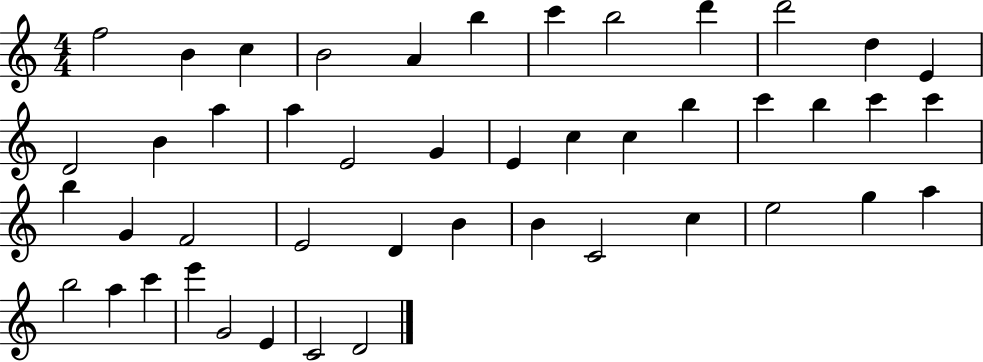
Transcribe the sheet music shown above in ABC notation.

X:1
T:
M:4/4
L:1/8
K:C
f4 B2 c2 | B4 A2 b2 | c'2 b4 d'2 | d'4 d2 E2 |
D4 B2 a2 | a2 E4 G2 | E2 c2 c2 b2 | c'2 b2 c'2 c'2 |
b2 G2 F4 | E4 D2 B2 | B2 C4 c2 | e4 g2 a2 |
b4 a2 c'2 | e'2 G4 E2 | C4 D4 |]